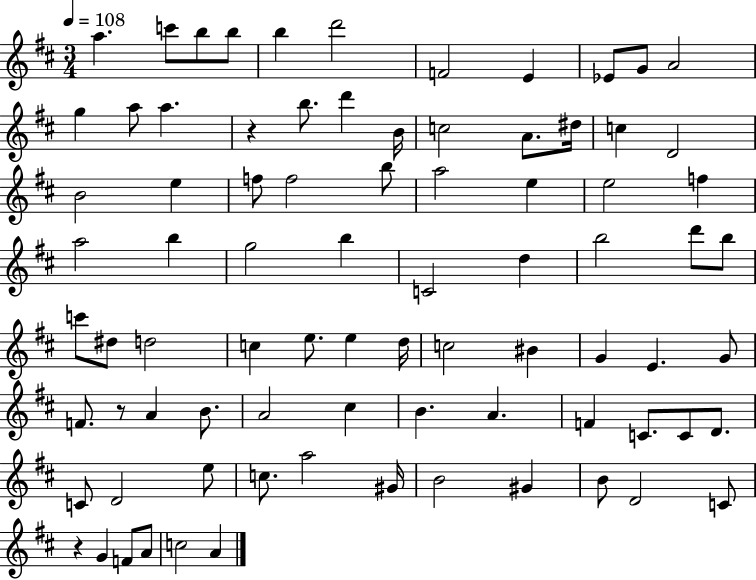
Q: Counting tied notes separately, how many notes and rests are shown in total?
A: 82